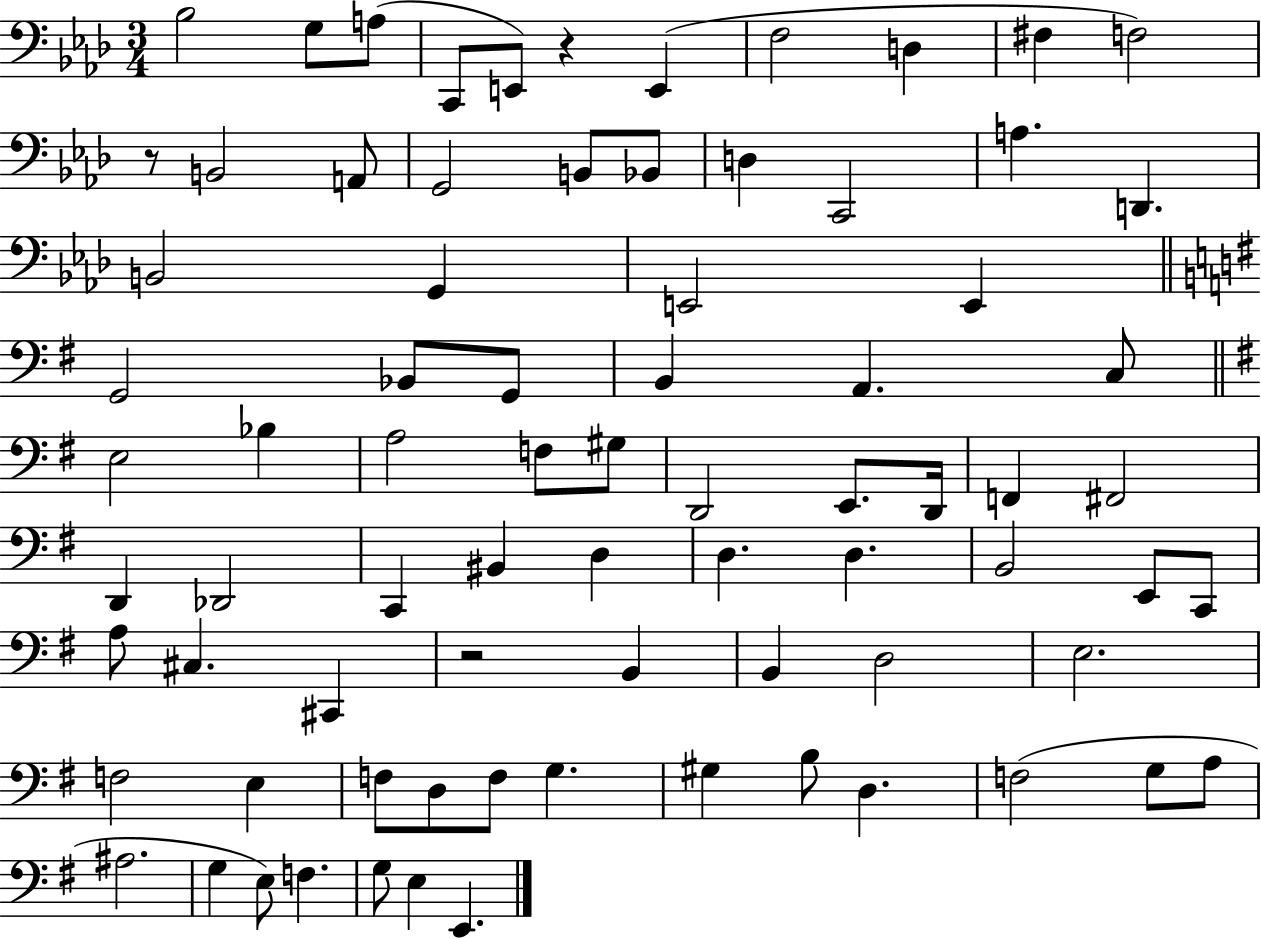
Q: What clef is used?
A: bass